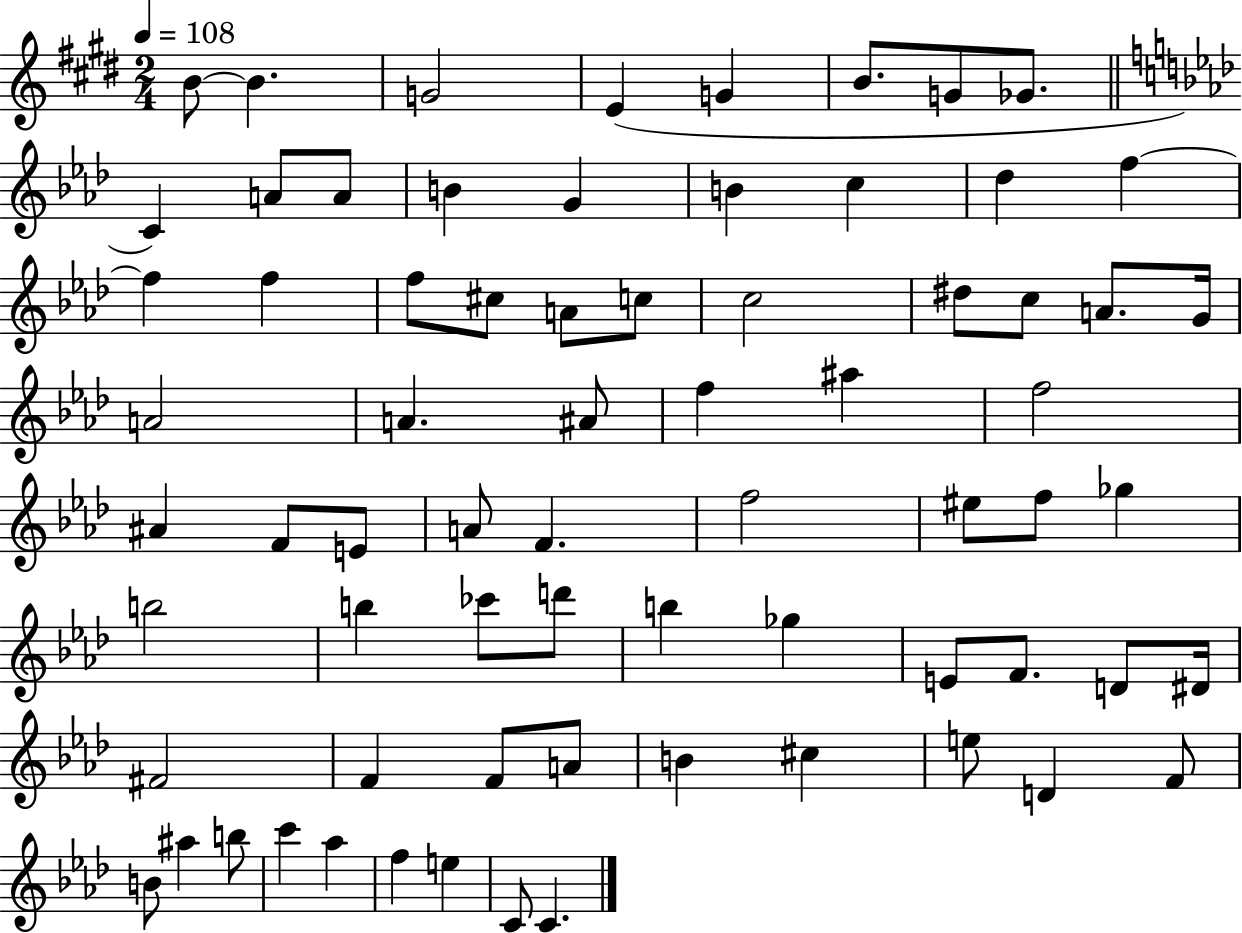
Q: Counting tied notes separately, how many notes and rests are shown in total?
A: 71